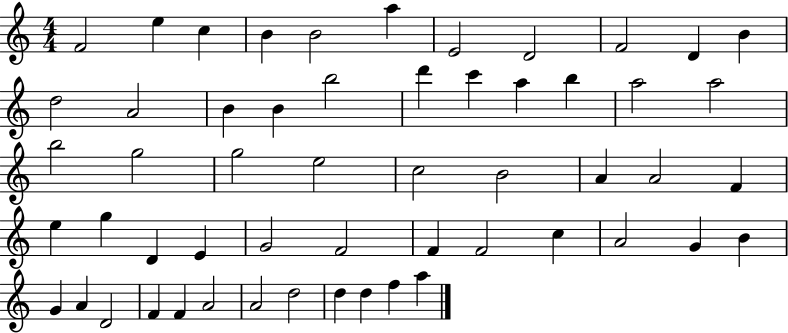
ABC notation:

X:1
T:
M:4/4
L:1/8
K:C
F4 e2 c2 | B2 B4 a2 | E4 D4 | F4 D2 B2 |
d4 A4 | B2 B2 b4 | d'2 c'2 a2 b2 | a4 a4 |
b4 g4 | g4 e4 | c4 B4 | A2 A4 F2 |
e2 g2 D2 E2 | G4 F4 | F2 F4 c2 | A4 G2 B2 |
G2 A2 D4 | F2 F2 A4 | A4 d4 | d2 d2 f2 a2 |]